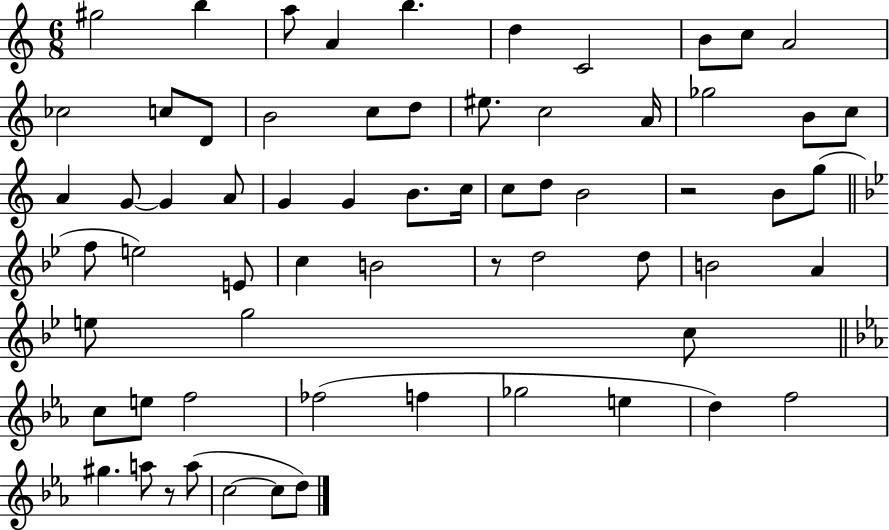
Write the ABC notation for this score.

X:1
T:
M:6/8
L:1/8
K:C
^g4 b2 | a A2 b3 | d2 C4 | B c A4 |
_c4 =c D | B4 c d | ^e3/2 c4 A/2 | _g4 B c |
A2 G- G2 A | G2 G2 B3/2 c/2 | c d B4 | z4 B (g ||
K:Bb
f =e4) =E | c2 =B4 | z d4 d | =B4 A2 |
=e g4 c ||
K:Cm
c =e f4 | (_f4 =f2 | _g4 =e2 | d2) f4 |
^g3 =a z (=a | c4- c d) |]